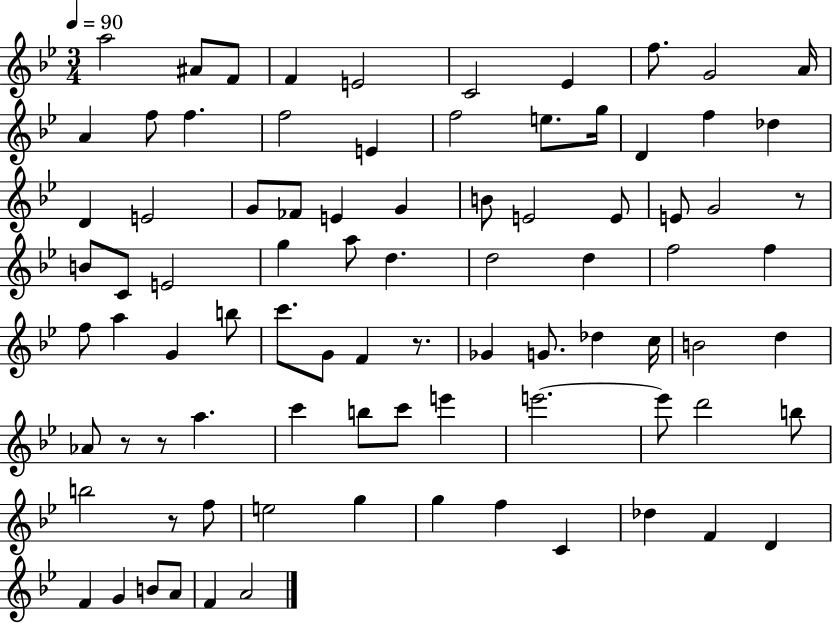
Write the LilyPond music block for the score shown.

{
  \clef treble
  \numericTimeSignature
  \time 3/4
  \key bes \major
  \tempo 4 = 90
  a''2 ais'8 f'8 | f'4 e'2 | c'2 ees'4 | f''8. g'2 a'16 | \break a'4 f''8 f''4. | f''2 e'4 | f''2 e''8. g''16 | d'4 f''4 des''4 | \break d'4 e'2 | g'8 fes'8 e'4 g'4 | b'8 e'2 e'8 | e'8 g'2 r8 | \break b'8 c'8 e'2 | g''4 a''8 d''4. | d''2 d''4 | f''2 f''4 | \break f''8 a''4 g'4 b''8 | c'''8. g'8 f'4 r8. | ges'4 g'8. des''4 c''16 | b'2 d''4 | \break aes'8 r8 r8 a''4. | c'''4 b''8 c'''8 e'''4 | e'''2.~ | e'''8 d'''2 b''8 | \break b''2 r8 f''8 | e''2 g''4 | g''4 f''4 c'4 | des''4 f'4 d'4 | \break f'4 g'4 b'8 a'8 | f'4 a'2 | \bar "|."
}